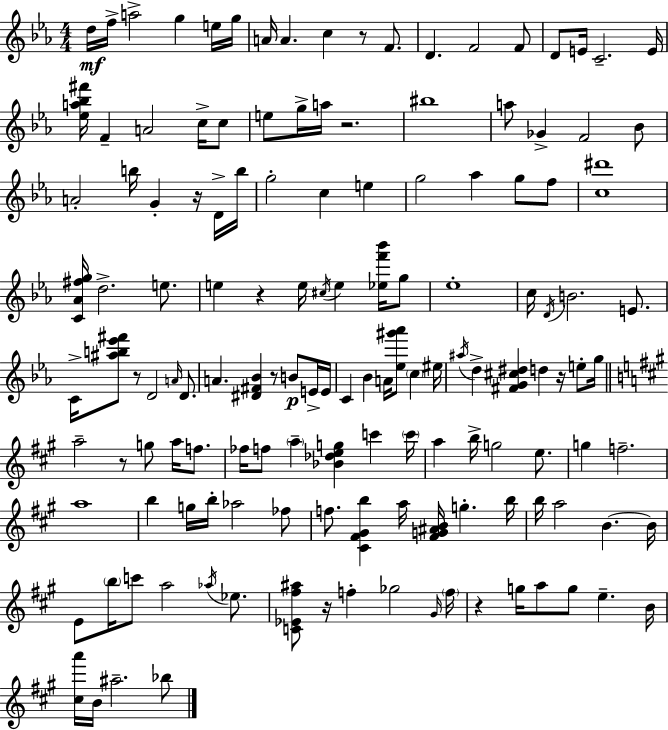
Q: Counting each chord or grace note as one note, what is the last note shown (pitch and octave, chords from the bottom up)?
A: Bb5